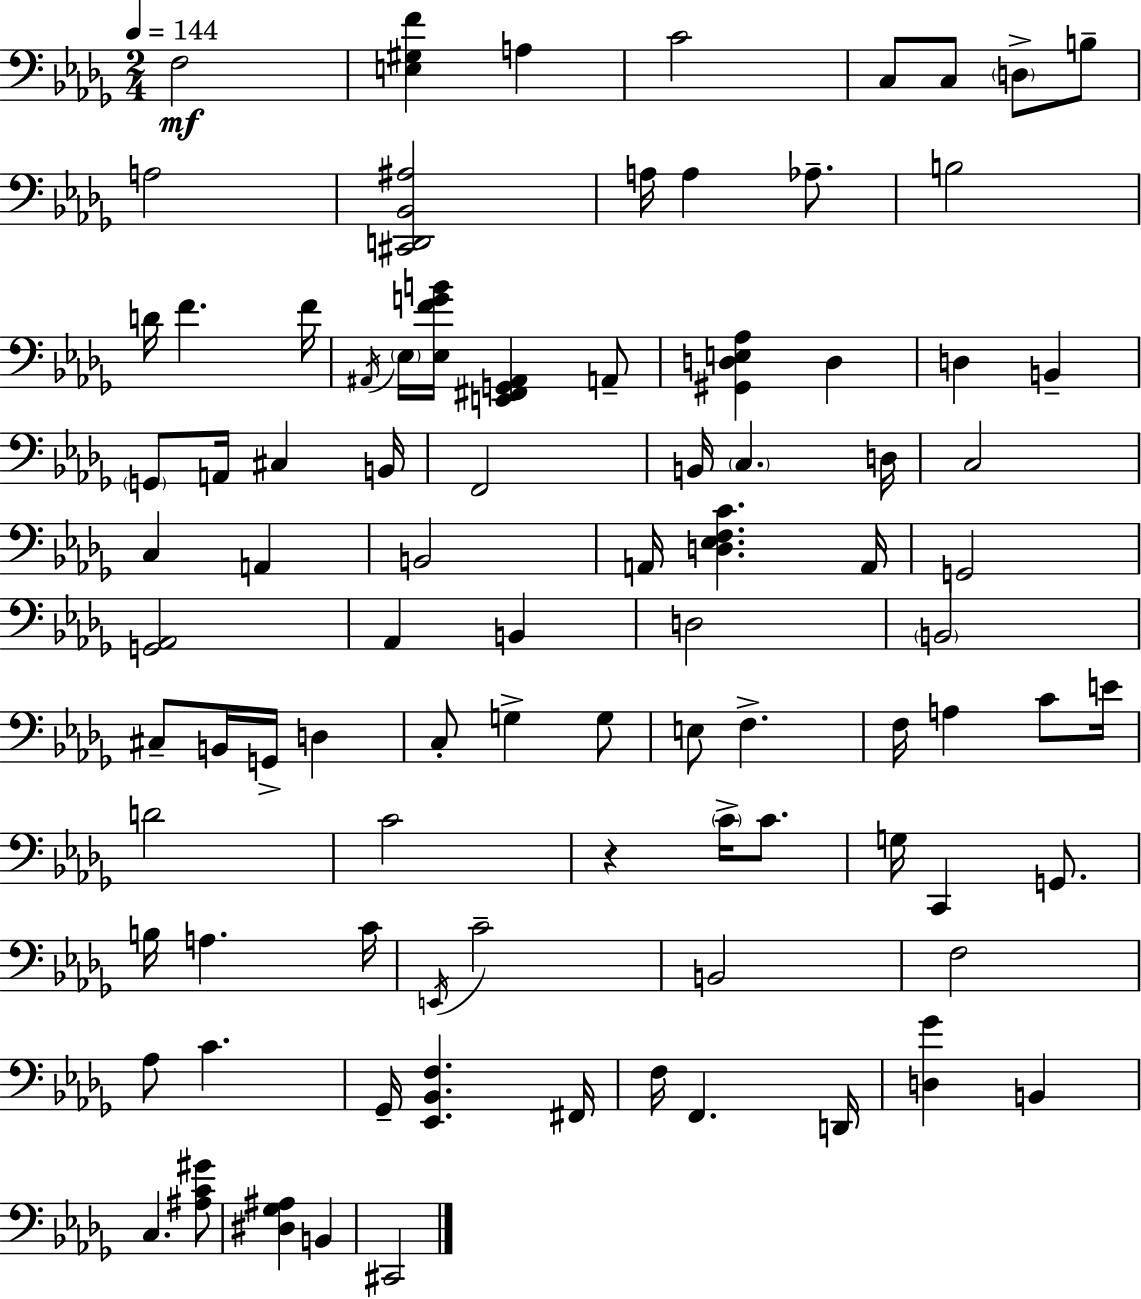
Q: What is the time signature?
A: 2/4